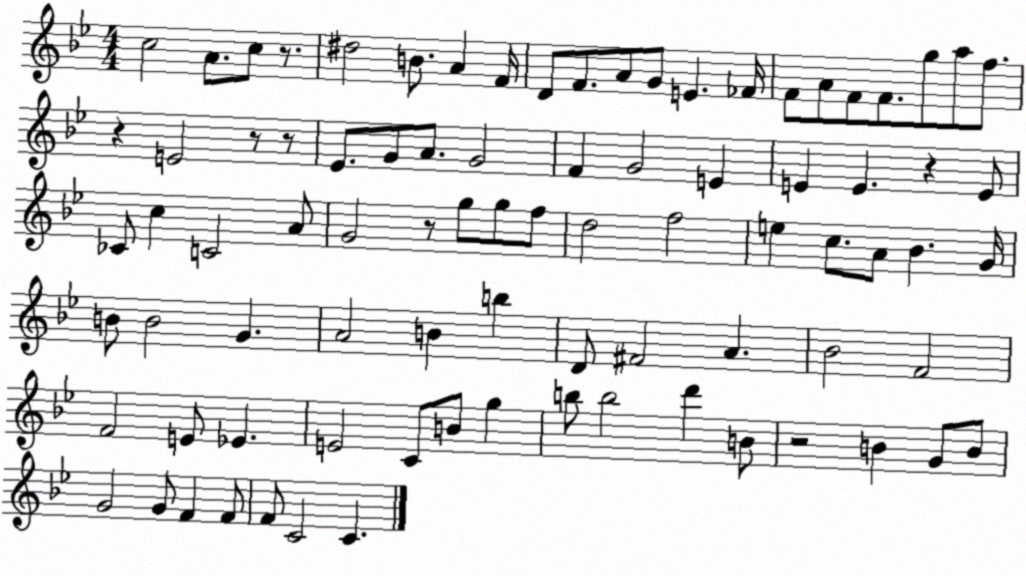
X:1
T:
M:4/4
L:1/8
K:Bb
c4 A3/2 c z3/2 | ^d4 =B3/2 A2 F/2 | D F3/2 A G =E3 _F/2 | F A F F3/2 g a f3/2 |
z2 =E4 z z | E3/2 G A3/2 G4 | F2 G4 =E2 | =E2 =E3 z2 =E |
_C =c2 =C4 A | G4 z g g f | d4 f4 | =e2 c3/2 A B3 G/2 |
=B =B4 G3 | A4 =B2 =b2 | D ^F4 A3 | B4 F4 |
F4 =E _E3 | =E4 C =B g2 | =b =b4 d'2 =B | z4 =B2 G =B |
G4 G F2 F | F C4 C3 |]